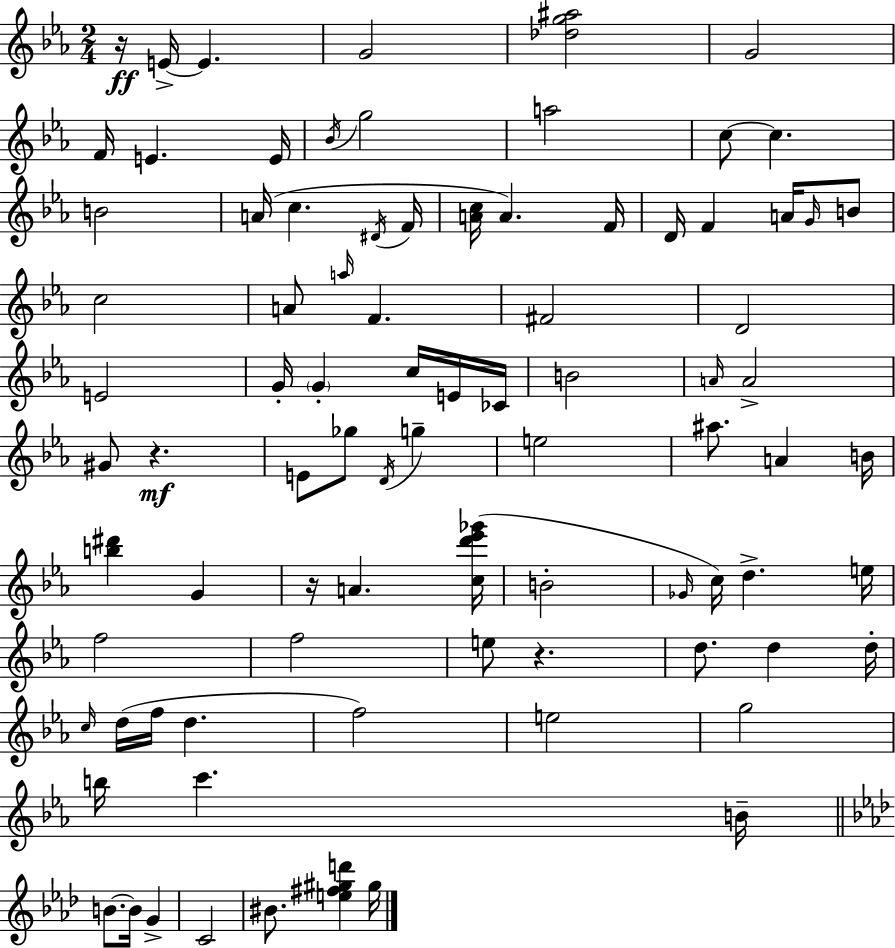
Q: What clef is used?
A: treble